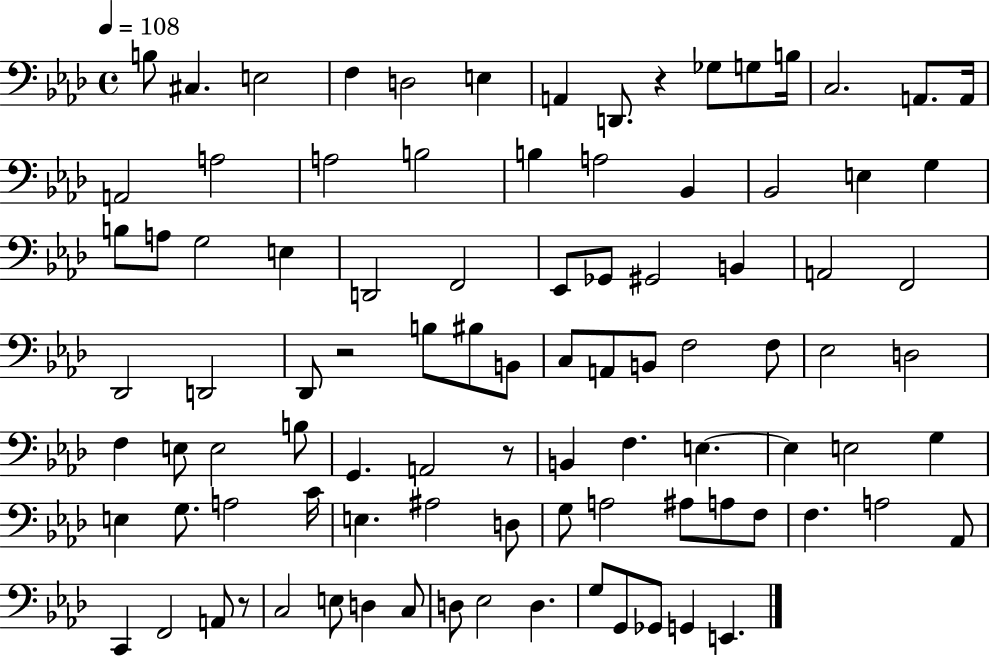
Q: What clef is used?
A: bass